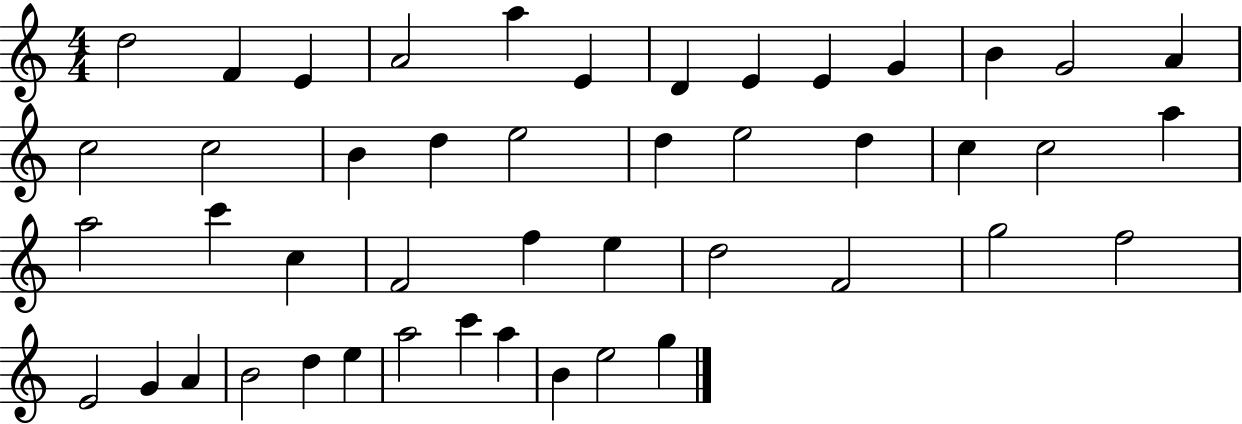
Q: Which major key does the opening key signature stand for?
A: C major